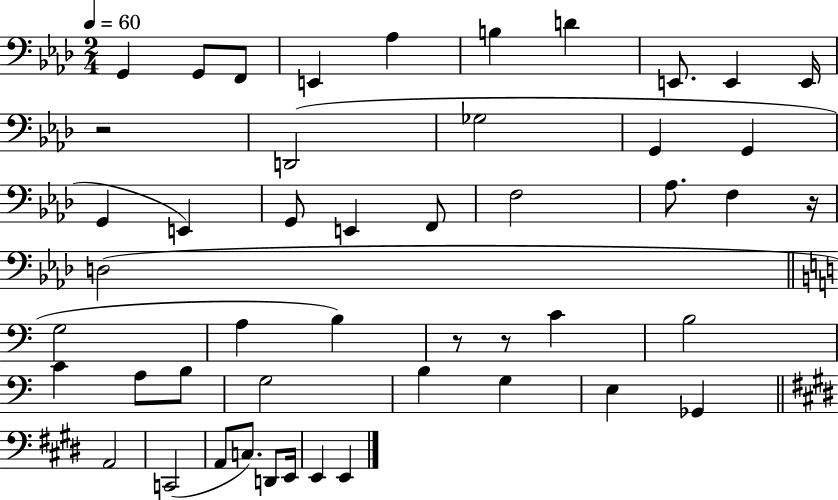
X:1
T:
M:2/4
L:1/8
Q:1/4=60
K:Ab clef=bass
G,,2 G,, F,, | =E,,2 A,2 | =B,2 =D2 | =E,,3/2 =E,,2 =E,,/2 |
z4 | (=D,,4 | _G,4 | G,,2 G,,2 |
G,,2 =E,,2) | G,, =E,,2 F,, | F,4 | A,3/2 F,2 z/2 |
(=D,4 ||
K:Am clef=bass
G,4 | A,2 B,2) | z z C2 | B,4 |
C2 A, B, | G,4 | B,2 G,2 | E,2 _G,,2 ||
K:E clef=bass
A,,4 | (=C,,4 | A,, =C,3/2) =D,, E,,/2 | E,,2 E,,2 |]